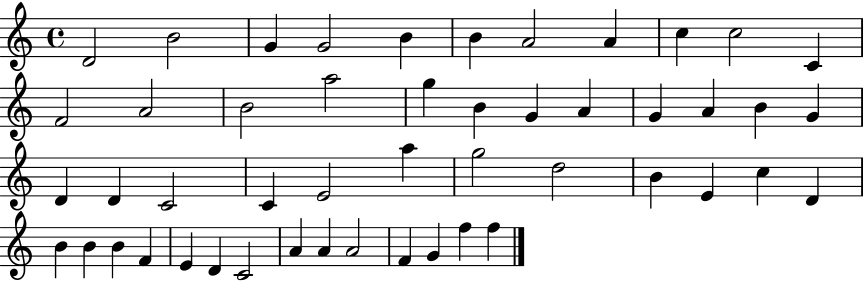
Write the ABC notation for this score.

X:1
T:
M:C
L:1/8
K:C
D4 B4 | G2 G4 B2 | B2 A4 A2 | c2 c4 C2 |
F4 A4 | B4 a4 | g2 B2 G2 A2 | G2 A2 B2 G2 |
D2 D2 C4 | C2 E4 a2 | g4 d4 | B2 E2 c2 D2 |
B2 B2 B2 F2 | E2 D2 C4 | A2 A2 A4 | F2 G2 f2 f2 |]